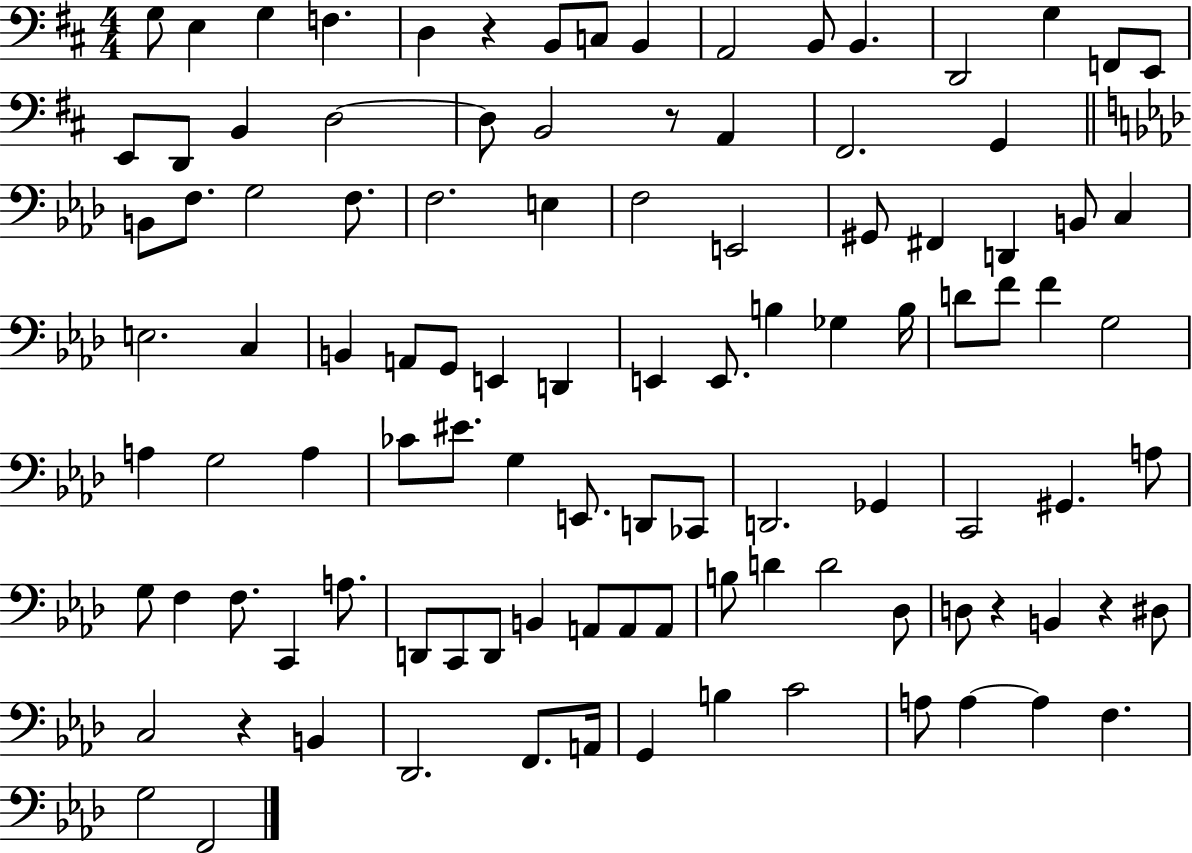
{
  \clef bass
  \numericTimeSignature
  \time 4/4
  \key d \major
  g8 e4 g4 f4. | d4 r4 b,8 c8 b,4 | a,2 b,8 b,4. | d,2 g4 f,8 e,8 | \break e,8 d,8 b,4 d2~ | d8 b,2 r8 a,4 | fis,2. g,4 | \bar "||" \break \key aes \major b,8 f8. g2 f8. | f2. e4 | f2 e,2 | gis,8 fis,4 d,4 b,8 c4 | \break e2. c4 | b,4 a,8 g,8 e,4 d,4 | e,4 e,8. b4 ges4 b16 | d'8 f'8 f'4 g2 | \break a4 g2 a4 | ces'8 eis'8. g4 e,8. d,8 ces,8 | d,2. ges,4 | c,2 gis,4. a8 | \break g8 f4 f8. c,4 a8. | d,8 c,8 d,8 b,4 a,8 a,8 a,8 | b8 d'4 d'2 des8 | d8 r4 b,4 r4 dis8 | \break c2 r4 b,4 | des,2. f,8. a,16 | g,4 b4 c'2 | a8 a4~ a4 f4. | \break g2 f,2 | \bar "|."
}